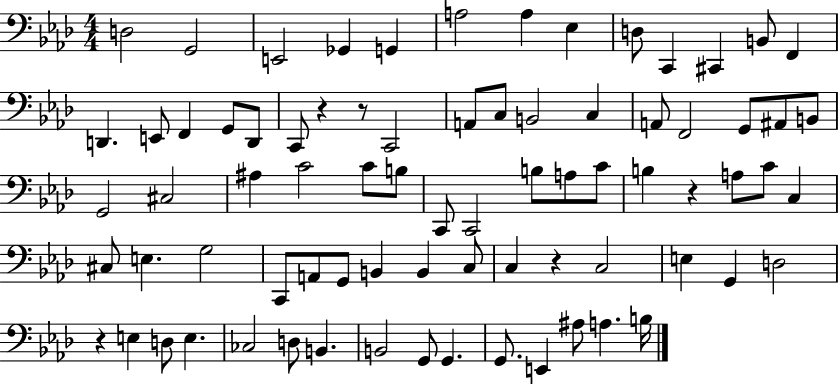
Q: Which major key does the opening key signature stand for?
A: Ab major